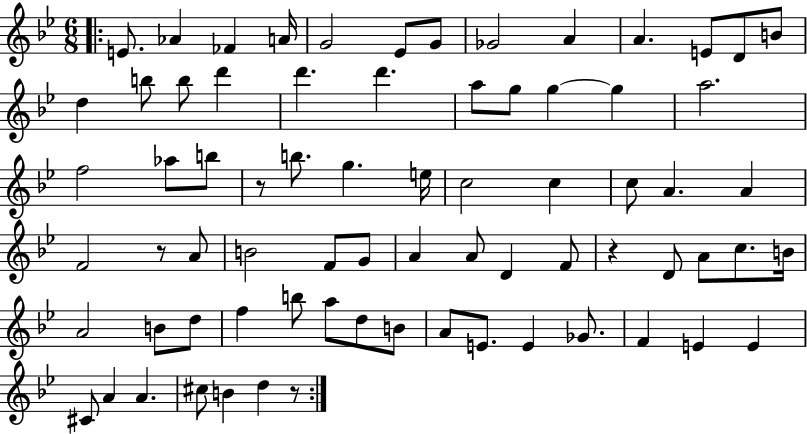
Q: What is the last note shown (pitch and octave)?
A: D5